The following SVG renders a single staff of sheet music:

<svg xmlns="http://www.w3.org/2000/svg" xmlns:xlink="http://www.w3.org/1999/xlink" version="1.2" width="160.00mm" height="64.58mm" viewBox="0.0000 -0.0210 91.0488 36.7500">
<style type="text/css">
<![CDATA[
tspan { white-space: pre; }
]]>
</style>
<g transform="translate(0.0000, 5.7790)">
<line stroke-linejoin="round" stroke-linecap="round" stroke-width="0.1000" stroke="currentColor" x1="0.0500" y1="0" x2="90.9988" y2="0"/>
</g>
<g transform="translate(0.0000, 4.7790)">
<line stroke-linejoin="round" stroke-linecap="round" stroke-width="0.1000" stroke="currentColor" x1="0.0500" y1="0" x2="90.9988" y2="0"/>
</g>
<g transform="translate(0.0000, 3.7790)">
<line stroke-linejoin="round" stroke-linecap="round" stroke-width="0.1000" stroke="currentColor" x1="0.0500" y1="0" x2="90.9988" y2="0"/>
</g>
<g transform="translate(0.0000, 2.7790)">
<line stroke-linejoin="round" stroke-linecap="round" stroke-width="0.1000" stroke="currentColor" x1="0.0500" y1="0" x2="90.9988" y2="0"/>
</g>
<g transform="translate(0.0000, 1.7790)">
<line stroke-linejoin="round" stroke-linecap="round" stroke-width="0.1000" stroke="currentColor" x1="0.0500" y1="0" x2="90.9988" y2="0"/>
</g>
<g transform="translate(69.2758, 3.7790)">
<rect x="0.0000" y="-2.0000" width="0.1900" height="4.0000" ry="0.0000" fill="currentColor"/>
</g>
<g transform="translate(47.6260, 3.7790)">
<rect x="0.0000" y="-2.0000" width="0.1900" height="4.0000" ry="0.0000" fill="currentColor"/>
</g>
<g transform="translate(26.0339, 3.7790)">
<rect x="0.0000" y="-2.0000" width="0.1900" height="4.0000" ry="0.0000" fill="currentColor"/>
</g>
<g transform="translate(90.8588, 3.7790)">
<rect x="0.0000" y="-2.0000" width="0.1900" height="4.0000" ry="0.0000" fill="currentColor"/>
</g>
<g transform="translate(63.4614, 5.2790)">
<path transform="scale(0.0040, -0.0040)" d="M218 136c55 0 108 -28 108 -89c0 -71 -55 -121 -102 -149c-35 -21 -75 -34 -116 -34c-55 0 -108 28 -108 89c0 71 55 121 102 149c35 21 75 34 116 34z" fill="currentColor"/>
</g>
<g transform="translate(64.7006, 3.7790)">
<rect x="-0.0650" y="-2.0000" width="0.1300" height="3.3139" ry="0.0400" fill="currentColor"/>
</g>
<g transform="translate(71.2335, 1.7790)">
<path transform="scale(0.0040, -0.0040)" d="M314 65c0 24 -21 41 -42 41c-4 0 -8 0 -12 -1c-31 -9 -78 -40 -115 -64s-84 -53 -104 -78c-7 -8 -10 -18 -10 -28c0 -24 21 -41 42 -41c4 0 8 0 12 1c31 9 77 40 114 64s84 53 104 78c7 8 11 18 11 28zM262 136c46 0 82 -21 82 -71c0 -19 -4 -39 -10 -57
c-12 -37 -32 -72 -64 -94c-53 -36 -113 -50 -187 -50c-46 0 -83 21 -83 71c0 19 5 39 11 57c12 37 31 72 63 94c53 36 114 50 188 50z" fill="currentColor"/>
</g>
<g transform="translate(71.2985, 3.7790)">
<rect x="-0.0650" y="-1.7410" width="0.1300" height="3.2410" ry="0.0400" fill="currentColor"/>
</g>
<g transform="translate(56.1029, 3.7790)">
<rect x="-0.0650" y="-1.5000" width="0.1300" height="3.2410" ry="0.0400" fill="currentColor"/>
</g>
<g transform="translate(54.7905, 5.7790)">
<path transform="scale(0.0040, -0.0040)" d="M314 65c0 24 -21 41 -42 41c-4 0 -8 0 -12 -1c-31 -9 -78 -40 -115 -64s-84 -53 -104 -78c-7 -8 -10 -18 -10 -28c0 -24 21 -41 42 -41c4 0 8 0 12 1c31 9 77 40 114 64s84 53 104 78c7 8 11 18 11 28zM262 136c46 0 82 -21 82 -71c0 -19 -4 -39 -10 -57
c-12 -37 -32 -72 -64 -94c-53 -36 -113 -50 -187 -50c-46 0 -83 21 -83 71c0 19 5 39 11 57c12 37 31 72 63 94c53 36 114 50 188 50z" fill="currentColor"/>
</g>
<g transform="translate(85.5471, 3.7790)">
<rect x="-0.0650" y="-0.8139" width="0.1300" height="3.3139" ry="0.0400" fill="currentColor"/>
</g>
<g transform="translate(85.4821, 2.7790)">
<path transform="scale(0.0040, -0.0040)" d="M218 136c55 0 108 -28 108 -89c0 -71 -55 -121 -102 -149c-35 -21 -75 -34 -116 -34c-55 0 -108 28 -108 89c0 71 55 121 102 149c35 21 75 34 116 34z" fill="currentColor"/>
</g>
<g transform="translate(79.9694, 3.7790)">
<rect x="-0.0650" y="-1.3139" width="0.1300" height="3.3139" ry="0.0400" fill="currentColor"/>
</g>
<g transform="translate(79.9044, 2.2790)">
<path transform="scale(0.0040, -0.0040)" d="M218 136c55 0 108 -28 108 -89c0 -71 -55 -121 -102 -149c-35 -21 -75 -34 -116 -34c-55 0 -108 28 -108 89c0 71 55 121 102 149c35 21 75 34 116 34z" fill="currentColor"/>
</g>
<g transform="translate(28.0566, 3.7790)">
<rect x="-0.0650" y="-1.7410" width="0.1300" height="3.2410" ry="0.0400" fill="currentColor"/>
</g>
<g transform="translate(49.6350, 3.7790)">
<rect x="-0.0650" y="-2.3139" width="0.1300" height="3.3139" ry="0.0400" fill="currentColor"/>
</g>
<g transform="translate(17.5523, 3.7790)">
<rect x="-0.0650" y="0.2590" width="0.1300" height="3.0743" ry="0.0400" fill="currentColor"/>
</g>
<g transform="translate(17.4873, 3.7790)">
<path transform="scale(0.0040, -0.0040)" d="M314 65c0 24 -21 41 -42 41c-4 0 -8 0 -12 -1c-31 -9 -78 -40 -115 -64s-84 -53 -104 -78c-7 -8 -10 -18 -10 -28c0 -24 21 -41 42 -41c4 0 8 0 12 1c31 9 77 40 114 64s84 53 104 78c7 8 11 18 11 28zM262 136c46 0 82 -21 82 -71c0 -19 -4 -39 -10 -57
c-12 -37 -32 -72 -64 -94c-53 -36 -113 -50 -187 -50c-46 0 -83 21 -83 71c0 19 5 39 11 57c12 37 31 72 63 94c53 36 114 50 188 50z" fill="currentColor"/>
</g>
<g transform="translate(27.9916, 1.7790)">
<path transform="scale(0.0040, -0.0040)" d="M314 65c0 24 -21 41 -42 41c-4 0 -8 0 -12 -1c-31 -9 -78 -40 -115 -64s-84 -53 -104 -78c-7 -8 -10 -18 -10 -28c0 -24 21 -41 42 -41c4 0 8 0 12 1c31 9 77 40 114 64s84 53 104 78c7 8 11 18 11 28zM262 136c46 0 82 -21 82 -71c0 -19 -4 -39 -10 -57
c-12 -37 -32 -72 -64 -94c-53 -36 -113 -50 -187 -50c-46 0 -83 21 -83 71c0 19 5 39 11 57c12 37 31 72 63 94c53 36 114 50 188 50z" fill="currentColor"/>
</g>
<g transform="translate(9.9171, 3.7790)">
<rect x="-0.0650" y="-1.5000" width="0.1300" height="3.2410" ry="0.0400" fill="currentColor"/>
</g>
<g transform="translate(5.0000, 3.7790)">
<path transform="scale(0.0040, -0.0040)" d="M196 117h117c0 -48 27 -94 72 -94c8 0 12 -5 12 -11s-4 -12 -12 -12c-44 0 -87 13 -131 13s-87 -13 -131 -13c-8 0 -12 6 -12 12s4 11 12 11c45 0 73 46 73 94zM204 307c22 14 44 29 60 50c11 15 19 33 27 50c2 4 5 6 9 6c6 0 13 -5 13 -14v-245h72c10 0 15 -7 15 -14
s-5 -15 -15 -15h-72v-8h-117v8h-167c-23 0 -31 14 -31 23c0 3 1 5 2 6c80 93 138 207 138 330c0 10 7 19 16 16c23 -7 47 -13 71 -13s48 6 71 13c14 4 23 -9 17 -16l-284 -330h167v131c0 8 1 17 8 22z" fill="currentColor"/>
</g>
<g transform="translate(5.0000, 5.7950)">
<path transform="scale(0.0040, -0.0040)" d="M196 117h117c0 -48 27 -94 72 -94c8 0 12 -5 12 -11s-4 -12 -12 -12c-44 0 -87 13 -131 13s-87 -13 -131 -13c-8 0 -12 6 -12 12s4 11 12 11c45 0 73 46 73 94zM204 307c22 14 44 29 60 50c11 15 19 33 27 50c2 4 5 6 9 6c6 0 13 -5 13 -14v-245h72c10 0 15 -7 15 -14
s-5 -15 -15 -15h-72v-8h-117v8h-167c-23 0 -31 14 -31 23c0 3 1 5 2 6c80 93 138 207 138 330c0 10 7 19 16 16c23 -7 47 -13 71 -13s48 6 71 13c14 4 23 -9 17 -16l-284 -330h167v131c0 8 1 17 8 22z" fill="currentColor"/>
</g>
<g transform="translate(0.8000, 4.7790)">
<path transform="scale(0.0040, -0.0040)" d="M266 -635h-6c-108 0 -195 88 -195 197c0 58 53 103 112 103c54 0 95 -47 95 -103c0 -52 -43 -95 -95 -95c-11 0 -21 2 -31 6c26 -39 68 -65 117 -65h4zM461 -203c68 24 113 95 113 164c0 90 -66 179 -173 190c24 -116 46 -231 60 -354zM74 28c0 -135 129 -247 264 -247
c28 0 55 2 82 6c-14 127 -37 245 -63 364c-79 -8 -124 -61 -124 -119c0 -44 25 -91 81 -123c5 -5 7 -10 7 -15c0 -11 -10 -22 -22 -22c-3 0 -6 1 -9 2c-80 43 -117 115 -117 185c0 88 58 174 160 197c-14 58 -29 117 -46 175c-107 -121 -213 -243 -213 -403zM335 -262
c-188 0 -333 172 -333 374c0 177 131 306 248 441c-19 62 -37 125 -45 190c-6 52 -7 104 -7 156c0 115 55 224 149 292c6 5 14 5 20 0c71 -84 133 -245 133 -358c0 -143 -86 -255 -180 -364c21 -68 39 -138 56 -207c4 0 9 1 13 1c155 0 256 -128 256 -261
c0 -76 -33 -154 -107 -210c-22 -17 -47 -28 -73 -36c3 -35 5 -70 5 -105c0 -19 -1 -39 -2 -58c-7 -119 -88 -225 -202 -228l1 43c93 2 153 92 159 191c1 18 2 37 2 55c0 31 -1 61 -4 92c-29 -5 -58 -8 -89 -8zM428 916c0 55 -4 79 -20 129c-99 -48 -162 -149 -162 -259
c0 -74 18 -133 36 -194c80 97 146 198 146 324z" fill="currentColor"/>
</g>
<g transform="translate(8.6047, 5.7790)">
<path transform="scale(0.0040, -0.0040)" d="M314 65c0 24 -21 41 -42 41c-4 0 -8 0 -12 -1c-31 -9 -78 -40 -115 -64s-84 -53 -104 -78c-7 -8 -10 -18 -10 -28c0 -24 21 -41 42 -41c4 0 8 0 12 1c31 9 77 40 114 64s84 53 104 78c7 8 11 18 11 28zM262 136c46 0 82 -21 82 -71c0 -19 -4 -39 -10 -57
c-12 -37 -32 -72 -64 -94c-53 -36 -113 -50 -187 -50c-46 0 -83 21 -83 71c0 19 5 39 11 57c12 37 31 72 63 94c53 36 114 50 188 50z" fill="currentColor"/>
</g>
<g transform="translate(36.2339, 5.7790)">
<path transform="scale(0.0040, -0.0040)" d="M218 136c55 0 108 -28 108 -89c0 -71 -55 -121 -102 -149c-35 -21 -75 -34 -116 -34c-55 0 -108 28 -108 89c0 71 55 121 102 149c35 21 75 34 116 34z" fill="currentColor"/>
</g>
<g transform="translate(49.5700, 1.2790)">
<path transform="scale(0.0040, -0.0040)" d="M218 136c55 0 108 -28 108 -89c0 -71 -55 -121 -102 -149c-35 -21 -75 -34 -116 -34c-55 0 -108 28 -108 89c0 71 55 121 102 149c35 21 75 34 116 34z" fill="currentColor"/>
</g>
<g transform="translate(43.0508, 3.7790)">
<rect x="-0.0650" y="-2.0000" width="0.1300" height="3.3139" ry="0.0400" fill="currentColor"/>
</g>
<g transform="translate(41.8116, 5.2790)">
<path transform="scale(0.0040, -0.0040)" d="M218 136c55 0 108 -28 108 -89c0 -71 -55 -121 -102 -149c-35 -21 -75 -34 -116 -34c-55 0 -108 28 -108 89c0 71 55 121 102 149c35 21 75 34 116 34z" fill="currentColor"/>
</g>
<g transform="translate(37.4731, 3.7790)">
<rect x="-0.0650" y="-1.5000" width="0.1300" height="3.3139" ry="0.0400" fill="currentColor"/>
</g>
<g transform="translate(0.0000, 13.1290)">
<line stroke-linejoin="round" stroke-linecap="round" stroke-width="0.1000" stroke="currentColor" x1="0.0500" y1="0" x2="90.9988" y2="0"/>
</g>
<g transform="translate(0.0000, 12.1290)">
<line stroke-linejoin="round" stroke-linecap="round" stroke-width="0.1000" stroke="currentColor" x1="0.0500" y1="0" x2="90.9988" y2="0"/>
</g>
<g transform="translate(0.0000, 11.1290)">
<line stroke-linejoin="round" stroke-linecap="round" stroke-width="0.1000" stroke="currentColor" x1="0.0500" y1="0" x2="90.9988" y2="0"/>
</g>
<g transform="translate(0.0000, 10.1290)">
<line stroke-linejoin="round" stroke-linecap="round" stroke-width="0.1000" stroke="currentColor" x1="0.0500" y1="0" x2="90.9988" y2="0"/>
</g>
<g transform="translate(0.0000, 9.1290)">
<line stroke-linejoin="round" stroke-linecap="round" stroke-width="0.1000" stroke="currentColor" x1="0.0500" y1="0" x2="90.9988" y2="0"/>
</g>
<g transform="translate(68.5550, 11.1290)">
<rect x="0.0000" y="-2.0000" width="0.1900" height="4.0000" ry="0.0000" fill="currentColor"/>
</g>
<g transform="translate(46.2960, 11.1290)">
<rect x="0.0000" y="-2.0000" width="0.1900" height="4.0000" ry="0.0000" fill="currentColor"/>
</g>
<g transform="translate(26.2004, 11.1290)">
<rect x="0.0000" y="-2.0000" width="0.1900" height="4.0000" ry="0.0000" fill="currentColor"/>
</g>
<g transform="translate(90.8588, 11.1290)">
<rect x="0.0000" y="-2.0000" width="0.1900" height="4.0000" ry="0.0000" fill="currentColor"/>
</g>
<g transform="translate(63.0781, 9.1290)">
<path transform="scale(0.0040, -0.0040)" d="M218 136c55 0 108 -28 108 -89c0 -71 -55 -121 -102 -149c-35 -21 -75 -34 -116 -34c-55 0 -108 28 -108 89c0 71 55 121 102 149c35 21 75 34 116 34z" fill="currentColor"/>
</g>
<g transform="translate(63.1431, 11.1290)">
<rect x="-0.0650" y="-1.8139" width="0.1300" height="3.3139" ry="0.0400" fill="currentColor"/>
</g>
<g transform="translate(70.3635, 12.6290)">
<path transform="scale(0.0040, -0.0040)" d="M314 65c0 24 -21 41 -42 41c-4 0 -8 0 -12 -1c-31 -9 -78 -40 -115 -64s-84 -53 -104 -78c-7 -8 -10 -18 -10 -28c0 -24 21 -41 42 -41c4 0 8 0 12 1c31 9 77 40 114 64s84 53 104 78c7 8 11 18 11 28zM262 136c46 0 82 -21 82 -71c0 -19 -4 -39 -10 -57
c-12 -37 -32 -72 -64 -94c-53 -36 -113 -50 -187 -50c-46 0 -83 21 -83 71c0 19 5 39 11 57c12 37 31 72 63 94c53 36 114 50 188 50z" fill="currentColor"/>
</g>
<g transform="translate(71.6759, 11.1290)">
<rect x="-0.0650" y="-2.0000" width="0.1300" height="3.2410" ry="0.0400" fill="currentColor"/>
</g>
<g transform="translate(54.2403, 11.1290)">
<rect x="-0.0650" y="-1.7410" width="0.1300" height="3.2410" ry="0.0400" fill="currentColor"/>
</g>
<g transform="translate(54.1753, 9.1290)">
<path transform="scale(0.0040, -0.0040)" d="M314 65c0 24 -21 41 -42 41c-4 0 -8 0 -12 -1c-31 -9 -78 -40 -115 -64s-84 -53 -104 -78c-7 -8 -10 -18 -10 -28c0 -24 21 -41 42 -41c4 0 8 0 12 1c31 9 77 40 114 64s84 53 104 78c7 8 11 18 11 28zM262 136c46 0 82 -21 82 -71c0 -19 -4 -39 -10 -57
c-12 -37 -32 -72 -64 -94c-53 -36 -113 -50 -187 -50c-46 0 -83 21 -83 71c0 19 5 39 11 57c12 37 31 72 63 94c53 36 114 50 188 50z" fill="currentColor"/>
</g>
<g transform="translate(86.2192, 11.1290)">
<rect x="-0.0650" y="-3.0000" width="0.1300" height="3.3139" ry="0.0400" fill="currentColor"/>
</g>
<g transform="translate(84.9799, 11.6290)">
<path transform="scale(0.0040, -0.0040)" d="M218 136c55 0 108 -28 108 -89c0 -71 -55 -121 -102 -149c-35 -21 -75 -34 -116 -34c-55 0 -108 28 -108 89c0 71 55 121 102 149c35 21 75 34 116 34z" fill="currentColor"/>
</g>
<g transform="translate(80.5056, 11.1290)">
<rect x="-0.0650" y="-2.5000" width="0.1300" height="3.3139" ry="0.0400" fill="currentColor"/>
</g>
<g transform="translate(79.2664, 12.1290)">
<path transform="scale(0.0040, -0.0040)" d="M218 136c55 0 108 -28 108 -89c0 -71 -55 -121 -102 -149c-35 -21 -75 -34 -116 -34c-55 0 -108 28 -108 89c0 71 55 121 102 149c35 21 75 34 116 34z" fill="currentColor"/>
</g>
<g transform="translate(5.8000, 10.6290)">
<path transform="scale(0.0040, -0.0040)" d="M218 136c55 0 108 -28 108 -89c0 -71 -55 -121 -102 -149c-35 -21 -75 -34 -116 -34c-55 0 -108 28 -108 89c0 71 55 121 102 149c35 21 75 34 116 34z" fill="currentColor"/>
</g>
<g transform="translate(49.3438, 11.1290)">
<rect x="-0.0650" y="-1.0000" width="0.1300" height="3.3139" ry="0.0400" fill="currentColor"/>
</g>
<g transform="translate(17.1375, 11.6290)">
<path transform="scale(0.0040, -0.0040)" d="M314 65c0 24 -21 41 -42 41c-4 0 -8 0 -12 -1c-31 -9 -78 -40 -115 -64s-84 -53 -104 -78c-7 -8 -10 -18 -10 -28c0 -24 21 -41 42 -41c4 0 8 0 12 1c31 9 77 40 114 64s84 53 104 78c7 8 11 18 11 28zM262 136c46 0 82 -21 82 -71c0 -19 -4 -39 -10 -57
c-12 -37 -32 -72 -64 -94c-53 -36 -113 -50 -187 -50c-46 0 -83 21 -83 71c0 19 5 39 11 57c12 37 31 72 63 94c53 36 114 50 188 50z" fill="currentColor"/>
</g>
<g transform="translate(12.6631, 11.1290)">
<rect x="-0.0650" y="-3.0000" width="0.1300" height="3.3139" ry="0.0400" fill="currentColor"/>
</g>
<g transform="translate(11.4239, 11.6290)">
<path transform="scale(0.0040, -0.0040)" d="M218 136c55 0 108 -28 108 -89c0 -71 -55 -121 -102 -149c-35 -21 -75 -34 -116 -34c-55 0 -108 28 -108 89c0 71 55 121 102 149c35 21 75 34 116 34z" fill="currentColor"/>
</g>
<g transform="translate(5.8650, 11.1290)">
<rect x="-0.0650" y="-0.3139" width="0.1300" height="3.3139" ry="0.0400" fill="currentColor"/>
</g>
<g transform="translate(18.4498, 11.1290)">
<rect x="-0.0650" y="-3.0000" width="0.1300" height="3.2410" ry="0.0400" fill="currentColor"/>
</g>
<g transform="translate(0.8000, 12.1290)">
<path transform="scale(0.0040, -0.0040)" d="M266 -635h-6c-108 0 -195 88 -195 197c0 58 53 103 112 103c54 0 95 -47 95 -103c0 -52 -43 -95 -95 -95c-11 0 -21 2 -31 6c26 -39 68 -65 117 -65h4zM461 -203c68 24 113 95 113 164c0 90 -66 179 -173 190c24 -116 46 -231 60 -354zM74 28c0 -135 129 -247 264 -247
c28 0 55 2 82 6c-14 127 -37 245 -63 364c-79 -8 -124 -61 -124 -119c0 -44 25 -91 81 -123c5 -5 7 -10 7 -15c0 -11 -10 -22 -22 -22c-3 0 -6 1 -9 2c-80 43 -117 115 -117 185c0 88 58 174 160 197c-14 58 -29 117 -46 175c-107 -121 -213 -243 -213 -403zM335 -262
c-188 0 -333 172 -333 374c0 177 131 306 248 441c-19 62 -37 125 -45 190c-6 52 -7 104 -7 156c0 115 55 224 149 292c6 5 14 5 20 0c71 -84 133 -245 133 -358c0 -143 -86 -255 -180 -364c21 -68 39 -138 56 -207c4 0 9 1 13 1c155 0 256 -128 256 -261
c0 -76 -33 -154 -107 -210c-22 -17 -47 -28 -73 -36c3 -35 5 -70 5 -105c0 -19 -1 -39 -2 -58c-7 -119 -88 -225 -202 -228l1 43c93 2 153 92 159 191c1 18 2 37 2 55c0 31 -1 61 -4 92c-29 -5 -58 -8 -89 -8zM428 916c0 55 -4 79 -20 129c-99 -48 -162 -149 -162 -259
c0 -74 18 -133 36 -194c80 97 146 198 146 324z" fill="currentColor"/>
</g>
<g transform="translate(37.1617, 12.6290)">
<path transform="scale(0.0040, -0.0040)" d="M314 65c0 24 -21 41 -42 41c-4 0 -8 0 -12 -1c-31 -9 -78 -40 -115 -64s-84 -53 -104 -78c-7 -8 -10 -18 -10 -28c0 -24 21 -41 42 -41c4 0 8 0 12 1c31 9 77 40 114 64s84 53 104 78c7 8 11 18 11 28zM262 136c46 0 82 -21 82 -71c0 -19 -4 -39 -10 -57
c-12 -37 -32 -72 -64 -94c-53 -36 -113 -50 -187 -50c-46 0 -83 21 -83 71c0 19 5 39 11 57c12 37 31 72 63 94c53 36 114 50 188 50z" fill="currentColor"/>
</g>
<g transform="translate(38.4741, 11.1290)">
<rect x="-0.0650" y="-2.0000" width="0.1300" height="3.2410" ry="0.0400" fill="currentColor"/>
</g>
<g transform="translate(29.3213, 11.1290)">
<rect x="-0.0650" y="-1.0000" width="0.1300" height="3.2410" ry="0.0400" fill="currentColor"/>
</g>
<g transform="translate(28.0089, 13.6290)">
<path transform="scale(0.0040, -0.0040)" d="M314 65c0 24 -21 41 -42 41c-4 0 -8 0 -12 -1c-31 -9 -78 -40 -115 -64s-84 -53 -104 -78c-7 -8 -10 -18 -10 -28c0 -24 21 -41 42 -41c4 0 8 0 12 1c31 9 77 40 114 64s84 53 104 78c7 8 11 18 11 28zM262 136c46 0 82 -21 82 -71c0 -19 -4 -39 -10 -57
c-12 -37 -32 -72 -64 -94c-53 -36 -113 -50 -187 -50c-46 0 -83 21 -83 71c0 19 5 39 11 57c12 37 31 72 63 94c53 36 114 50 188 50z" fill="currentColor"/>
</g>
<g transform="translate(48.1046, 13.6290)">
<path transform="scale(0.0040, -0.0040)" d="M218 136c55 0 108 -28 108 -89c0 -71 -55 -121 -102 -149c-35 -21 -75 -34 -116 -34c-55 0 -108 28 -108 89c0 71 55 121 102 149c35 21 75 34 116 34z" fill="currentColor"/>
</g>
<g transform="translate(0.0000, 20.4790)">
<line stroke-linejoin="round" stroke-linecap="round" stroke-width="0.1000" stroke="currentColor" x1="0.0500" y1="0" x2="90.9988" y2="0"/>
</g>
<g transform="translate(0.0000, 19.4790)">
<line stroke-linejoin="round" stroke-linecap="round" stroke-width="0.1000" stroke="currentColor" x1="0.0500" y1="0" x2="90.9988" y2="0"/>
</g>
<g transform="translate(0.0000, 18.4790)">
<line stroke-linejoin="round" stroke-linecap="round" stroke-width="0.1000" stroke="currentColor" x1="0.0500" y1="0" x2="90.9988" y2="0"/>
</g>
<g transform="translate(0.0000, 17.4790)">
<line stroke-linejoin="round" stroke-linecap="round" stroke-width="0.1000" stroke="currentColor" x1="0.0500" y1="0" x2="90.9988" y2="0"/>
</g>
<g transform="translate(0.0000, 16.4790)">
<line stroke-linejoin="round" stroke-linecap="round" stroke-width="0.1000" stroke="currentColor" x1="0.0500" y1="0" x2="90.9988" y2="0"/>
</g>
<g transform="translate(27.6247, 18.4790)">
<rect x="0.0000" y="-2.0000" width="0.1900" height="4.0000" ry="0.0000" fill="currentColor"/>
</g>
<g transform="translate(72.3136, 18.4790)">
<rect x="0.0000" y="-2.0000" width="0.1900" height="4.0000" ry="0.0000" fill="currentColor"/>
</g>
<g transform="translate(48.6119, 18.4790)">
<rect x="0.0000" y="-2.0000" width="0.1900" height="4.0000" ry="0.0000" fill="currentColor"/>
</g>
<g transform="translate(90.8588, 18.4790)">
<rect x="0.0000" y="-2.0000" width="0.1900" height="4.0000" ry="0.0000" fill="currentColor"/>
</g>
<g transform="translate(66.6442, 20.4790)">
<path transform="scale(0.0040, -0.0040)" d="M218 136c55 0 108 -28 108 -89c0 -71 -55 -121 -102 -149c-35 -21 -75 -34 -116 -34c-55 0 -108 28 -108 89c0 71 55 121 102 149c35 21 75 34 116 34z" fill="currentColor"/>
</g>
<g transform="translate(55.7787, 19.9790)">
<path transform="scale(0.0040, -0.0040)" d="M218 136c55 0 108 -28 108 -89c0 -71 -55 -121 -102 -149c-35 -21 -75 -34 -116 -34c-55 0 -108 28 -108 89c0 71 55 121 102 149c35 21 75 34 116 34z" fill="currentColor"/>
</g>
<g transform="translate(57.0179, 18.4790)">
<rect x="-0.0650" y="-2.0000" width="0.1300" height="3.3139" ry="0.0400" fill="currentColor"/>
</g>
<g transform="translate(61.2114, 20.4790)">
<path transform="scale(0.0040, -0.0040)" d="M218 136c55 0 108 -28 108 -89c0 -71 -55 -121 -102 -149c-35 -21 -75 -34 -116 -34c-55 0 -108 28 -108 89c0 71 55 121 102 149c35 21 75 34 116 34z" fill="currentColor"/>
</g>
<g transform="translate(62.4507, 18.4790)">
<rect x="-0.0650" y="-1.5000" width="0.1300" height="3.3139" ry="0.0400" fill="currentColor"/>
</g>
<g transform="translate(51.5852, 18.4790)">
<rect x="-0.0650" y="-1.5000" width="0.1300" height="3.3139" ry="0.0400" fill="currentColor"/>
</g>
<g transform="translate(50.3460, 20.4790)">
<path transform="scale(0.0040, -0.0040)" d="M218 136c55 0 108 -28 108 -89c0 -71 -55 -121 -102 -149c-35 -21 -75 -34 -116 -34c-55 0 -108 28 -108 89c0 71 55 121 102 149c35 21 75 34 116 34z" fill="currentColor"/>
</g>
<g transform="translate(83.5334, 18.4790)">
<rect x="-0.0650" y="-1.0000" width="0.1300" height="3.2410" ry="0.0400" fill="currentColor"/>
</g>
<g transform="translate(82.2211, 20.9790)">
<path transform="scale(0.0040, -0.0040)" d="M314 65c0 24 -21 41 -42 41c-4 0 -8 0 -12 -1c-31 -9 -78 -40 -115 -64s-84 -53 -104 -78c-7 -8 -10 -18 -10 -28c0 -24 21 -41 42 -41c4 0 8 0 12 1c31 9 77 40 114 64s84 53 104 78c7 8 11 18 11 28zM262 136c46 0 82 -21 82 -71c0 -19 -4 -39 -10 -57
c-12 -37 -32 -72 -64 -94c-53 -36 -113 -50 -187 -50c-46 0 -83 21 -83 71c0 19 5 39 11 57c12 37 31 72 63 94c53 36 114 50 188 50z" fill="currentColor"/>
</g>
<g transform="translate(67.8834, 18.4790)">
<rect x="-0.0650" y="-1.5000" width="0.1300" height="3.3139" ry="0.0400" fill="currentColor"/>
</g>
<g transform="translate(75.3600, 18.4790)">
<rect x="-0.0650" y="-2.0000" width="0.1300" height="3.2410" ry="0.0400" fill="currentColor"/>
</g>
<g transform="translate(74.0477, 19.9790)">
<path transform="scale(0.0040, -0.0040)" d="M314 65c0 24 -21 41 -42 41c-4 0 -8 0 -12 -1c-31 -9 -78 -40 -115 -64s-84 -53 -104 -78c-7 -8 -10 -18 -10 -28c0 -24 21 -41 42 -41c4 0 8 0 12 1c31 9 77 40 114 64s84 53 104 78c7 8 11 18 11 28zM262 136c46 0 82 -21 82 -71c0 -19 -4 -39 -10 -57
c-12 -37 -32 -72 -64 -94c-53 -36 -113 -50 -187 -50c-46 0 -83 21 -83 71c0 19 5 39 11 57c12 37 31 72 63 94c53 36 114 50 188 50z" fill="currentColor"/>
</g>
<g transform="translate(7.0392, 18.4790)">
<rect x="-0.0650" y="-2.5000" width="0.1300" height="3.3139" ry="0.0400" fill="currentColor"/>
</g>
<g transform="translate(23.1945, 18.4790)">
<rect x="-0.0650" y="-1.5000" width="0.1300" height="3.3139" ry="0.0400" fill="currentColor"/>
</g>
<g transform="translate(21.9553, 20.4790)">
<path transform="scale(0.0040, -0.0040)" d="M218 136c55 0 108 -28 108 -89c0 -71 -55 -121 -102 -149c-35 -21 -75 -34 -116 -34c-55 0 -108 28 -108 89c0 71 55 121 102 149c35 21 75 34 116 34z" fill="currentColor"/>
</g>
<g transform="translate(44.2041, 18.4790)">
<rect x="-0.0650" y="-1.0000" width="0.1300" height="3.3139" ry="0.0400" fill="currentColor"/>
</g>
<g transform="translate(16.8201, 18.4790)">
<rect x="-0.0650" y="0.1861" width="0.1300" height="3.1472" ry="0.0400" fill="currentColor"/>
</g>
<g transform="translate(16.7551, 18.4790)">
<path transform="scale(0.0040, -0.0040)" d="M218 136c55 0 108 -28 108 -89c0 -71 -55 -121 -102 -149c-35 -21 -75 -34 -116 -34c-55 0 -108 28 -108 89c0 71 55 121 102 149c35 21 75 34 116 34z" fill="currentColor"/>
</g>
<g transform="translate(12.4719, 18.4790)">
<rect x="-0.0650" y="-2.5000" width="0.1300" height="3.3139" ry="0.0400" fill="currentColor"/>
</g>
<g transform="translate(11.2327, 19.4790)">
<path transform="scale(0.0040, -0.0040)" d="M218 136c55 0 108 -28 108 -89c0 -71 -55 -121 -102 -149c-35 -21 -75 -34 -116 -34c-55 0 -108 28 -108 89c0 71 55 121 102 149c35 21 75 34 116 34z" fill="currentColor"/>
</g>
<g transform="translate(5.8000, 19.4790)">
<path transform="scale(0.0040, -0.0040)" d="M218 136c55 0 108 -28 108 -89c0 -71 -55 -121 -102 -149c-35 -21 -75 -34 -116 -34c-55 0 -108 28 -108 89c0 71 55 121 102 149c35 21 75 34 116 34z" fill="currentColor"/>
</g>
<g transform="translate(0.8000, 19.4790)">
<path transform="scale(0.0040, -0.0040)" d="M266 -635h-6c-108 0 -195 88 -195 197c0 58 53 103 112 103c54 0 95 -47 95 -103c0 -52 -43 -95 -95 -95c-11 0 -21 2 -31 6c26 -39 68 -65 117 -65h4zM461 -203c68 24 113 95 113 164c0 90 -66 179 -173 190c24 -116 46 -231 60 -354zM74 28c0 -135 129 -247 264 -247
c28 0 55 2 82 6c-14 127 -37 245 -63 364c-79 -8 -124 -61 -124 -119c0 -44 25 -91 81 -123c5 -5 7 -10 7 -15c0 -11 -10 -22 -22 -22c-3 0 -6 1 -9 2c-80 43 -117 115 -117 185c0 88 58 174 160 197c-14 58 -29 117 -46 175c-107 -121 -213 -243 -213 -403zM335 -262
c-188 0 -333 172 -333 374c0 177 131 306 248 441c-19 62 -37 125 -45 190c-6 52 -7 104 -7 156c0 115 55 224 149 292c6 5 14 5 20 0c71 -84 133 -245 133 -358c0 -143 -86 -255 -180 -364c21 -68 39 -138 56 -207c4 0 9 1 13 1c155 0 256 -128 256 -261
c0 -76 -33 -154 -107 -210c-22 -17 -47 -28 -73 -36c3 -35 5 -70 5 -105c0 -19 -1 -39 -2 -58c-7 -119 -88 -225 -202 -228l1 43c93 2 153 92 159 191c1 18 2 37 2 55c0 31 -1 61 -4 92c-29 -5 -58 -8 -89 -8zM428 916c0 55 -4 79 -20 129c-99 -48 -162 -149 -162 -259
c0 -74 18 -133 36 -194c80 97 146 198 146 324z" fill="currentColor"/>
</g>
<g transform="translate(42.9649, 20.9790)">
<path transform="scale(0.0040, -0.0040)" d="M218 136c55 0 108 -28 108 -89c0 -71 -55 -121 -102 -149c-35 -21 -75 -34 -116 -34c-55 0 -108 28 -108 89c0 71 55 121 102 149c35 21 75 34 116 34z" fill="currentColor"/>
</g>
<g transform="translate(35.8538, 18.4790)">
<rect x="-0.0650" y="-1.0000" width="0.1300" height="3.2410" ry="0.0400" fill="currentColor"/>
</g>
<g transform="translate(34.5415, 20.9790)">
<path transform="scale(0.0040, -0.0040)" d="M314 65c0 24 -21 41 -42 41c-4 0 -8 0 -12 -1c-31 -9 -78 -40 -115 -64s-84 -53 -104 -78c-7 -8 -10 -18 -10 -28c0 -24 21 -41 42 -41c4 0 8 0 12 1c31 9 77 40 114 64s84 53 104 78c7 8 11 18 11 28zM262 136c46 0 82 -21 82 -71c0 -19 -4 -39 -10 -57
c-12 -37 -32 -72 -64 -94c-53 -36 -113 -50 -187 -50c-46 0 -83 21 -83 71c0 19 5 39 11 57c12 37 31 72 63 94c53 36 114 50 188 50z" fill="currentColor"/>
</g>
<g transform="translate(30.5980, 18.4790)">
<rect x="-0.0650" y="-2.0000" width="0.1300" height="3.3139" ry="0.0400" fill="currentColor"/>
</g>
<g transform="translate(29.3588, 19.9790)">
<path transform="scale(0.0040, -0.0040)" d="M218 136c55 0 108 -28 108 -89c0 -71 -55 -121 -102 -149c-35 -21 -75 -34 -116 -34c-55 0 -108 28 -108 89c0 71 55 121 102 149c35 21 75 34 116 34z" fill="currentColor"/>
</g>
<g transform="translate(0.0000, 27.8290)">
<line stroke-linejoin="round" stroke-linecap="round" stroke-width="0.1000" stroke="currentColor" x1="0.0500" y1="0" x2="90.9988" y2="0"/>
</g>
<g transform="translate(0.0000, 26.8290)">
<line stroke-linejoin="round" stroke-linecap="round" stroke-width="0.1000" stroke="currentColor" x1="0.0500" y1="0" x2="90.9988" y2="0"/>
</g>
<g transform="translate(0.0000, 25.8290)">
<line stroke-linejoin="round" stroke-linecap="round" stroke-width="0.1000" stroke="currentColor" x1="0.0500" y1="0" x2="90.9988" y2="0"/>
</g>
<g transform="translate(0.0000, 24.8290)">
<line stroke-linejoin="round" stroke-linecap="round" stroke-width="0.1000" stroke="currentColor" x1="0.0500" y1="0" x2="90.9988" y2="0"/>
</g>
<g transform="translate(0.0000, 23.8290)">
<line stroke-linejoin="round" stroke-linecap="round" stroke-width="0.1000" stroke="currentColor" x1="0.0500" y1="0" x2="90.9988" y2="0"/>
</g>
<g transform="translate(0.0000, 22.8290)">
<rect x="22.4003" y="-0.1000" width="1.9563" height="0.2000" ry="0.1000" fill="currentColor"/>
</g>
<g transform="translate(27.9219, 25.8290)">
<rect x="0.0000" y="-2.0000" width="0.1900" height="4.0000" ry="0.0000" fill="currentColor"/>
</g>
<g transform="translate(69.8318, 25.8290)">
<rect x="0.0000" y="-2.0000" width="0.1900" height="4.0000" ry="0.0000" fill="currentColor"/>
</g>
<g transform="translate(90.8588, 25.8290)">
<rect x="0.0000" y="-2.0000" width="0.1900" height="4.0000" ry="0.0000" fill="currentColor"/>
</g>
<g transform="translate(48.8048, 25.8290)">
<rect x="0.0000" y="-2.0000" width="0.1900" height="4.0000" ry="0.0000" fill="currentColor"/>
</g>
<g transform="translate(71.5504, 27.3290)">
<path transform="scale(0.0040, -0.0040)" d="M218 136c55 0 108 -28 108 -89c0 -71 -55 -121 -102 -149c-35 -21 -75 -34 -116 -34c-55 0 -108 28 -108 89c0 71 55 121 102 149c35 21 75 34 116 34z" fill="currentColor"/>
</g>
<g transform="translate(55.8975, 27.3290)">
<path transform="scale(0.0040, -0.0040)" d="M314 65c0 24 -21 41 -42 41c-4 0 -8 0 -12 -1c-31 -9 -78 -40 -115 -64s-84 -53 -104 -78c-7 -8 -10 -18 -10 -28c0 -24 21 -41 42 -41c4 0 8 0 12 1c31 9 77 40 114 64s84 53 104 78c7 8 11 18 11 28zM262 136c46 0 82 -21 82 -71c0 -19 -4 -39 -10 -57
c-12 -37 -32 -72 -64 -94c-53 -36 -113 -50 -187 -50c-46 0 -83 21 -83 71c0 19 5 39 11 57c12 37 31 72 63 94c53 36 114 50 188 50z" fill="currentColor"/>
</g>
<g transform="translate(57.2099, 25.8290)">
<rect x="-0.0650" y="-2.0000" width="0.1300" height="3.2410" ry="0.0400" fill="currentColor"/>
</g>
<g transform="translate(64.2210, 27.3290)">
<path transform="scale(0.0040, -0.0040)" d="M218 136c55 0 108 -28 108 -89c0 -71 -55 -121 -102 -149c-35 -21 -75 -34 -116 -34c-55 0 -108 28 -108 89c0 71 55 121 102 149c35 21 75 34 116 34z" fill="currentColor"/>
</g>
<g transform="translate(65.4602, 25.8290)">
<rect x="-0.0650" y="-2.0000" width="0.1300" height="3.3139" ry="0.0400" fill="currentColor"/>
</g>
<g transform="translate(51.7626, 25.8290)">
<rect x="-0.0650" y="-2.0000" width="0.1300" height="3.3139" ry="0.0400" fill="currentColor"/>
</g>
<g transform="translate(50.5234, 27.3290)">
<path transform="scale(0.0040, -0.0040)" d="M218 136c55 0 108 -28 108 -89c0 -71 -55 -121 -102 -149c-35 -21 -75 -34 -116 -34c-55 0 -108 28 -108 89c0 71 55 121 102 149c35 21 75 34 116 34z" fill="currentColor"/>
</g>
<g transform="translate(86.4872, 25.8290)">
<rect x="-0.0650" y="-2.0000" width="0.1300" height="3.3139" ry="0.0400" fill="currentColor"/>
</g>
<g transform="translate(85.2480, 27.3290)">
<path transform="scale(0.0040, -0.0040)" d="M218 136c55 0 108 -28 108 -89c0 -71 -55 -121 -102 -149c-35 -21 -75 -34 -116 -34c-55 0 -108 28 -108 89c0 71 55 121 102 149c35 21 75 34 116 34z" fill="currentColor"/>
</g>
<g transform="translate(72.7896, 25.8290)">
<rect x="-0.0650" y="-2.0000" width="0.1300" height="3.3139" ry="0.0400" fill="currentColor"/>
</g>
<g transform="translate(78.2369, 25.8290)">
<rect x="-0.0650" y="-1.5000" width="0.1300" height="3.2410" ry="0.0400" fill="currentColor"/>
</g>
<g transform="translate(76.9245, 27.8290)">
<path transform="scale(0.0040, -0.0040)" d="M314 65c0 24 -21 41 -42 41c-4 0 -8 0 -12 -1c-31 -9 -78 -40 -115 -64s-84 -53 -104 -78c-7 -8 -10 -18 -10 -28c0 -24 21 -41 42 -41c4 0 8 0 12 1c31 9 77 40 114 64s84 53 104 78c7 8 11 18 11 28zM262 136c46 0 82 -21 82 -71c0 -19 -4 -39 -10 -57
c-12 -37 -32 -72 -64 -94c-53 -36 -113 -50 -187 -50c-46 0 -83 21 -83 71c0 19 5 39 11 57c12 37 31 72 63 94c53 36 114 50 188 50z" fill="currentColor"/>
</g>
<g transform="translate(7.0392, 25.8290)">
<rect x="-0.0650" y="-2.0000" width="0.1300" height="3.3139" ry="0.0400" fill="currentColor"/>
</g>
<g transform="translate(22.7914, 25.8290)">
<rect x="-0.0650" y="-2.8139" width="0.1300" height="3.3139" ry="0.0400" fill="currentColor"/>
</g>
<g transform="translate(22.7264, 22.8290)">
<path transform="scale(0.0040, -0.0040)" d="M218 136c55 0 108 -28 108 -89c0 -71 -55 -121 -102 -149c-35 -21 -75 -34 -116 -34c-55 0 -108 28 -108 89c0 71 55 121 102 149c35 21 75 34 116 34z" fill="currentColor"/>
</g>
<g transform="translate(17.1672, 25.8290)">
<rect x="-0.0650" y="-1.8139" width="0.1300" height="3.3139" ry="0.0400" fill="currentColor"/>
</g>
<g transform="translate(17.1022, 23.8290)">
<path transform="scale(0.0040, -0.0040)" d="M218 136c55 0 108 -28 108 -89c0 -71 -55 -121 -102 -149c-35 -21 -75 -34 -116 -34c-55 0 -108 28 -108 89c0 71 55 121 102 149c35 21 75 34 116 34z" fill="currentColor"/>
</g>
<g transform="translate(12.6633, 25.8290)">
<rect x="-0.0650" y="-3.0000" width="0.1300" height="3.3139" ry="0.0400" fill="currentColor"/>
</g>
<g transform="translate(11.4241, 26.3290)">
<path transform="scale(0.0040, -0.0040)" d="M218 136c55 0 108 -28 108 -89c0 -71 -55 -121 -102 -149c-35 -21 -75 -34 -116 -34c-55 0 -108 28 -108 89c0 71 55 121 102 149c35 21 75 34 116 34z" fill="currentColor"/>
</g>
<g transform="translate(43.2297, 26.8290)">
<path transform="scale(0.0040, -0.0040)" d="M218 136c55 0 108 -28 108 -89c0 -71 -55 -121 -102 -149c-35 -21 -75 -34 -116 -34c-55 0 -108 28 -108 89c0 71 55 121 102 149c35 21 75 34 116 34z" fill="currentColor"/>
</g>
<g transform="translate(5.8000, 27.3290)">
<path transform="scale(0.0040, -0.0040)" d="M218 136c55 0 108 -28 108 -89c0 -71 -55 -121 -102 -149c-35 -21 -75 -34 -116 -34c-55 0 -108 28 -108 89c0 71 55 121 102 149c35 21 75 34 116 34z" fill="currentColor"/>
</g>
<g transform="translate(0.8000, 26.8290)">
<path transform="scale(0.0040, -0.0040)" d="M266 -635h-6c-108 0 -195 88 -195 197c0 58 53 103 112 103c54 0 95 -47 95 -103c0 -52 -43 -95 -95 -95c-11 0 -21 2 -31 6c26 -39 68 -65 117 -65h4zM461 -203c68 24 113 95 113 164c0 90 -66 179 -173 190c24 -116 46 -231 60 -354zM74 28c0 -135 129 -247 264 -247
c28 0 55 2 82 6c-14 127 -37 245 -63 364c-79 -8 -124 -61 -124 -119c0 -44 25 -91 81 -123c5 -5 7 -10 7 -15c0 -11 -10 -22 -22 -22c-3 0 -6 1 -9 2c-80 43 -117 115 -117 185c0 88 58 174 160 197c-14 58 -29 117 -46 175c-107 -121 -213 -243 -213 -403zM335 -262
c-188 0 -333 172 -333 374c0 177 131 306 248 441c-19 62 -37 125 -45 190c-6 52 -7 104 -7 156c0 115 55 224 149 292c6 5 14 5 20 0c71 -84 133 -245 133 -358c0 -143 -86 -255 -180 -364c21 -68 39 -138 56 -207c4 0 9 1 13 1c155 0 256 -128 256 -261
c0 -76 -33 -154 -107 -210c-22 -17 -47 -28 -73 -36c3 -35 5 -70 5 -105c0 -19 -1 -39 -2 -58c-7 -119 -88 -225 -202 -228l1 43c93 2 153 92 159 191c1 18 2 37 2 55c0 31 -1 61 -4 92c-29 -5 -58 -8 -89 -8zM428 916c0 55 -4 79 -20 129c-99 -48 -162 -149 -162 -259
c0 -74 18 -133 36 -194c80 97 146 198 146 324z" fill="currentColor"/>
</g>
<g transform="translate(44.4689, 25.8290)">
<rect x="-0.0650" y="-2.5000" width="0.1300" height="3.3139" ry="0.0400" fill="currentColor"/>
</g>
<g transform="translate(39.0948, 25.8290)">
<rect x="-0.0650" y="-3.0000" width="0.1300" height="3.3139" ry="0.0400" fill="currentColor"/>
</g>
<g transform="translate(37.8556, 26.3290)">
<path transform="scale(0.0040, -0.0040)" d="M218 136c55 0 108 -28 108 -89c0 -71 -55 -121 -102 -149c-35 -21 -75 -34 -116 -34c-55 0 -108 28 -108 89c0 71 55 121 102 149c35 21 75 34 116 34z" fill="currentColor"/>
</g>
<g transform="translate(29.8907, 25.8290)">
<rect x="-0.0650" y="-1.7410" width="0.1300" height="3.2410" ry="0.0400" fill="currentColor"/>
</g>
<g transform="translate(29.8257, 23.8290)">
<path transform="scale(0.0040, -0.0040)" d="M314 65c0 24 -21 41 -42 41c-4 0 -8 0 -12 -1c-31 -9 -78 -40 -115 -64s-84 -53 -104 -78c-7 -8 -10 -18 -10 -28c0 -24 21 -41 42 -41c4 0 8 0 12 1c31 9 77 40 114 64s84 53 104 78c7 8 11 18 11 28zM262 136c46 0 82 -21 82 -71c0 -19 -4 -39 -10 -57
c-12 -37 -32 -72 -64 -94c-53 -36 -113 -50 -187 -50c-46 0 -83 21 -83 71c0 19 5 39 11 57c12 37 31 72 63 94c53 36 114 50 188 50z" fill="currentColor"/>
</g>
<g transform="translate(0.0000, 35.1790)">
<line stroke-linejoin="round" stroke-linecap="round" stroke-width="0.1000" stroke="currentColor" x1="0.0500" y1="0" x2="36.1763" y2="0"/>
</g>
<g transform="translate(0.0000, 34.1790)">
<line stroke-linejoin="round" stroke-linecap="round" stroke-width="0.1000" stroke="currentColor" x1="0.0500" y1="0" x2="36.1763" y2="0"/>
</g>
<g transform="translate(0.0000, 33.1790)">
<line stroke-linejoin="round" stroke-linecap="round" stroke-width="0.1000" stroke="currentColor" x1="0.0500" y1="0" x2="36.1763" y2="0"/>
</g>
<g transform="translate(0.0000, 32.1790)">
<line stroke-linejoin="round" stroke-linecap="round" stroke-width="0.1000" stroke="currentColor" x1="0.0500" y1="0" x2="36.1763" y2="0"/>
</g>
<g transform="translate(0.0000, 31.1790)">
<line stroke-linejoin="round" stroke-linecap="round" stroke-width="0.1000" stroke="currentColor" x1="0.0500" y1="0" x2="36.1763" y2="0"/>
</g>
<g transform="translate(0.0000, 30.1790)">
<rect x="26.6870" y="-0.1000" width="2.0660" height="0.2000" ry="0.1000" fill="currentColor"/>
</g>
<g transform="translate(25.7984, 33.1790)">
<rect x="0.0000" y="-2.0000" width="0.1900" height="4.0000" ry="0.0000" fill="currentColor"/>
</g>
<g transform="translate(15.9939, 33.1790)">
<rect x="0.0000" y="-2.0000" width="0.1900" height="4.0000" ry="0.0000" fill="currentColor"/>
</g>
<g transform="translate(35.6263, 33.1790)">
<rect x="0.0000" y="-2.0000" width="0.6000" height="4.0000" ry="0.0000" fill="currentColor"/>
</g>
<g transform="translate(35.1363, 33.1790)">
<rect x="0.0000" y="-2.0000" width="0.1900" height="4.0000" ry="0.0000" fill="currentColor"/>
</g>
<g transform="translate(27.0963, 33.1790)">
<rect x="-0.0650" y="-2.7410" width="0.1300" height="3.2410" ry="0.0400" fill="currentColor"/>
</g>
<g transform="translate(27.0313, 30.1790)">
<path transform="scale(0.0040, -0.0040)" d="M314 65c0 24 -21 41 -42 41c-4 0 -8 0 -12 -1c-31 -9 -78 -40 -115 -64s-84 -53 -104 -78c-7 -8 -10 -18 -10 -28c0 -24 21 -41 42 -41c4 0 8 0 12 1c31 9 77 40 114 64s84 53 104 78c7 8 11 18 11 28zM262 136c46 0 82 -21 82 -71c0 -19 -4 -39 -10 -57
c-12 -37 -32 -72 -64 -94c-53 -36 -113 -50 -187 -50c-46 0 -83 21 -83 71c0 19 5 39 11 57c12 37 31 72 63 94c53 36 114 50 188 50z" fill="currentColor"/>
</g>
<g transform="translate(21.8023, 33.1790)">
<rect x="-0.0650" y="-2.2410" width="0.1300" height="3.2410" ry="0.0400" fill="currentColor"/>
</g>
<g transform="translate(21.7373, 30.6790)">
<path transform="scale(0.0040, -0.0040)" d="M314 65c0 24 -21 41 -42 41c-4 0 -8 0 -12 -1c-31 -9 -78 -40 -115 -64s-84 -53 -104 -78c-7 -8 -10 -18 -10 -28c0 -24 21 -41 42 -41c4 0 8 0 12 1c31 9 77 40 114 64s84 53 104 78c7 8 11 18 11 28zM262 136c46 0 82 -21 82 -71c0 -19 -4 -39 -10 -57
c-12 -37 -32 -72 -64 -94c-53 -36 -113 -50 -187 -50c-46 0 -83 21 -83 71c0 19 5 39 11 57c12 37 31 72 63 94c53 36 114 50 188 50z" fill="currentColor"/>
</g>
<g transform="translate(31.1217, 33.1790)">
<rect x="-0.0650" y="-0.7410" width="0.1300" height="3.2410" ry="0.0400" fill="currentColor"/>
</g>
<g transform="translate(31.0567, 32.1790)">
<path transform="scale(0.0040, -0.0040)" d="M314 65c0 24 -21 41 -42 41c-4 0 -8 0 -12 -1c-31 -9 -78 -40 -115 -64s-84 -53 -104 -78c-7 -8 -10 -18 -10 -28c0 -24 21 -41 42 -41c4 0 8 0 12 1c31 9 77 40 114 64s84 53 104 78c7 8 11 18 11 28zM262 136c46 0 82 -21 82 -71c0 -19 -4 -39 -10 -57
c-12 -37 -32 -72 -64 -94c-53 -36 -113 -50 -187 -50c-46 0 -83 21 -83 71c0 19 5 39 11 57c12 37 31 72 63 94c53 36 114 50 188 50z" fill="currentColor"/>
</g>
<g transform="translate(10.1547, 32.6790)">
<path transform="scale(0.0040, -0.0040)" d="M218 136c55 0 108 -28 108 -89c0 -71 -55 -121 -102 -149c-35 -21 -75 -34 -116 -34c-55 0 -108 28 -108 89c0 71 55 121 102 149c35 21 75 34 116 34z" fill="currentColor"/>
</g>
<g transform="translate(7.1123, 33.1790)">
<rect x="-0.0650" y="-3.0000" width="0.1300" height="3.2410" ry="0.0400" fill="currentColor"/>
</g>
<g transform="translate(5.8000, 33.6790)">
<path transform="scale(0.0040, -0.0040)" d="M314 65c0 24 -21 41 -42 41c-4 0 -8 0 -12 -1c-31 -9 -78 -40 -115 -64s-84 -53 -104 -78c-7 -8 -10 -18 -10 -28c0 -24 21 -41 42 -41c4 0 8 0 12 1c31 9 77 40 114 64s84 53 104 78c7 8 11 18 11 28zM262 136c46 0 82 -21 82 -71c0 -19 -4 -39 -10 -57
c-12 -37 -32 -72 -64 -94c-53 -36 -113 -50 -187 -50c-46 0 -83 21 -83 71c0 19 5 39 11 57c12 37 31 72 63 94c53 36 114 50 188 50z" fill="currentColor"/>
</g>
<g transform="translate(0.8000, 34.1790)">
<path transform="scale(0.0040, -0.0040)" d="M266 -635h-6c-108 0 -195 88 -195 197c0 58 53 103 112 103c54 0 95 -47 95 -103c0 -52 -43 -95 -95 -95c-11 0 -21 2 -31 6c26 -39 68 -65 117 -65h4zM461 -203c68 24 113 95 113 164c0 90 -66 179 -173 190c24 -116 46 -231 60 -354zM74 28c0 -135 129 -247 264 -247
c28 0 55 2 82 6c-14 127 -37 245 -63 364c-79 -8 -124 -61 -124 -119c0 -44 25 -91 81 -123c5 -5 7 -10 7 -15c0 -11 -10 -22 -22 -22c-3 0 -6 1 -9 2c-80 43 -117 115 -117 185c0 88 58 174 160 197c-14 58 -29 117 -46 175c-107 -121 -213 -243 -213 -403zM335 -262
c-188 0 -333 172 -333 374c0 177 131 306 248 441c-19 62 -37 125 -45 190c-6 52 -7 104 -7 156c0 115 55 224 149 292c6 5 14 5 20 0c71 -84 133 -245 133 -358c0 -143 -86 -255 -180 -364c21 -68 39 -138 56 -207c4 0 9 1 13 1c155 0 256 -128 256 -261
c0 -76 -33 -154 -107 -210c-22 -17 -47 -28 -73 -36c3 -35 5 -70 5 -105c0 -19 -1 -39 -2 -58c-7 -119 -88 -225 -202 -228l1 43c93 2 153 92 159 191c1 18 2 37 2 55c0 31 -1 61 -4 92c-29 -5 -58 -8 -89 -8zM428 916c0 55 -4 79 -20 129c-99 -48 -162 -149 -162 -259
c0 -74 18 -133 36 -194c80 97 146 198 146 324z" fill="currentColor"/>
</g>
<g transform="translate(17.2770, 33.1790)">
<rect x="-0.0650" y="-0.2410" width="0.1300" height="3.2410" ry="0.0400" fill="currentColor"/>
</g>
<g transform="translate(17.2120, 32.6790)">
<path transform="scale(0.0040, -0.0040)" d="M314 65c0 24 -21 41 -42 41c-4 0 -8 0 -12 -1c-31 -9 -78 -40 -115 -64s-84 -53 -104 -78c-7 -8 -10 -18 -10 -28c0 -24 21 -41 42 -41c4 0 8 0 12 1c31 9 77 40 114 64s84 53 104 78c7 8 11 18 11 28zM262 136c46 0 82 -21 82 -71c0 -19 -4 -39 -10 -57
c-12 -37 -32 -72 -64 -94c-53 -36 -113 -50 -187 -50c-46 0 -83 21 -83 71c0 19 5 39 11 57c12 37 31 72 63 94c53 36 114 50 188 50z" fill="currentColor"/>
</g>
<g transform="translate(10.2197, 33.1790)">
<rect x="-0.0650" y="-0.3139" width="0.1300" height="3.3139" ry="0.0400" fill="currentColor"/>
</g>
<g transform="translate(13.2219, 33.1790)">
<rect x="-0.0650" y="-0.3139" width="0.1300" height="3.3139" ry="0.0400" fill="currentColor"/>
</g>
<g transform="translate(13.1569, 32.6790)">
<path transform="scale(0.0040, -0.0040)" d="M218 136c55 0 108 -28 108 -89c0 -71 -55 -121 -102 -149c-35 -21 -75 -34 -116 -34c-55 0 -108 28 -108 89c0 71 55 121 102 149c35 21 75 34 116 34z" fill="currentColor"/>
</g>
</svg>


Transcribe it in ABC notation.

X:1
T:
M:4/4
L:1/8
K:C
E4 B4 | f4 E2 F2 | g2 E4 F2 | f4 e2 d2 |
c2 A2 A4 | D4 F4 | D2 f4 f2 | F4 G2 A2 |
G2 G2 B2 E2 | F2 D4 D2 | E2 F2 E2 E2 | F4 D4 |
F2 A2 f2 a2 | f4 A2 G2 | F2 F4 F2 | F2 E4 F2 |
A4 c2 c2 | c4 g4 | a4 d4 |]